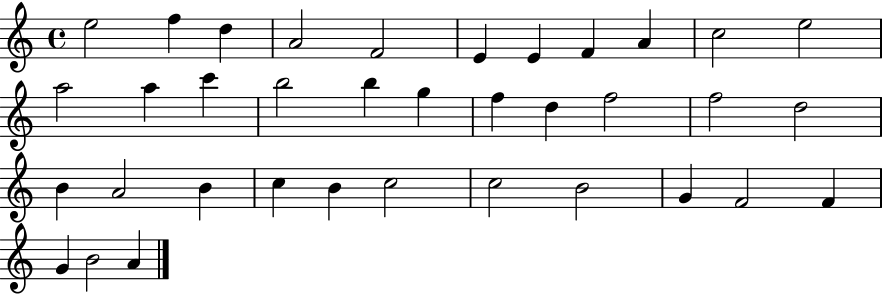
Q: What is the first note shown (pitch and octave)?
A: E5